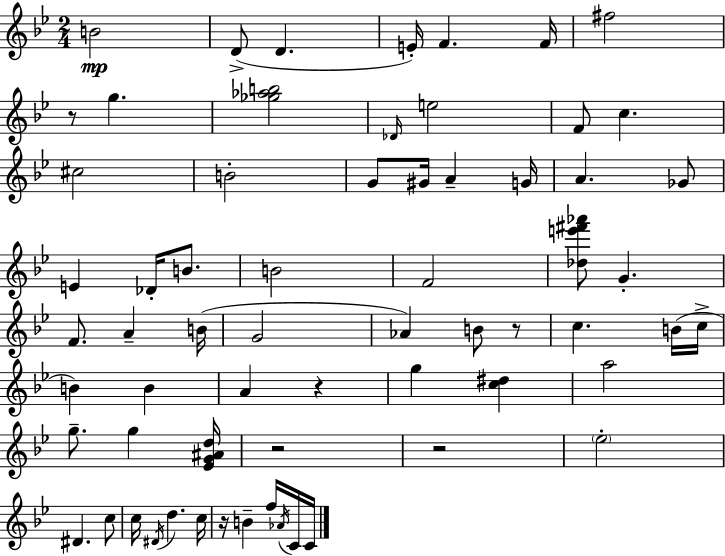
{
  \clef treble
  \numericTimeSignature
  \time 2/4
  \key g \minor
  b'2\mp | d'8->( d'4. | e'16-.) f'4. f'16 | fis''2 | \break r8 g''4. | <ges'' aes'' b''>2 | \grace { des'16 } e''2 | f'8 c''4. | \break cis''2 | b'2-. | g'8 gis'16 a'4-- g'16 | a'4. ges'8 | \break e'4 des'16-. b'8. | b'2 | f'2 | <des'' e''' fis''' aes'''>8 g'4.-. | \break f'8. a'4-- b'16( | g'2 | aes'4) b'8 r8 | c''4. b'16( c''16-> | \break b'4) b'4 | a'4 r4 | g''4 <c'' dis''>4 | a''2 | \break g''8.-- g''4 <ees' g' ais' d''>16 | r2 | r2 | \parenthesize ees''2-. | \break dis'4. c''8 | c''16 \acciaccatura { dis'16 } d''4. c''16 | r16 b'4-- f''16 \acciaccatura { aes'16 } c'16 c'16 | \bar "|."
}